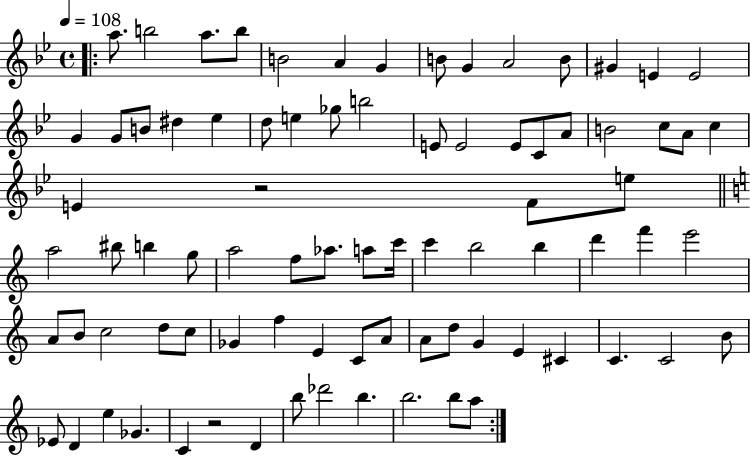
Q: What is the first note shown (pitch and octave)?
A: A5